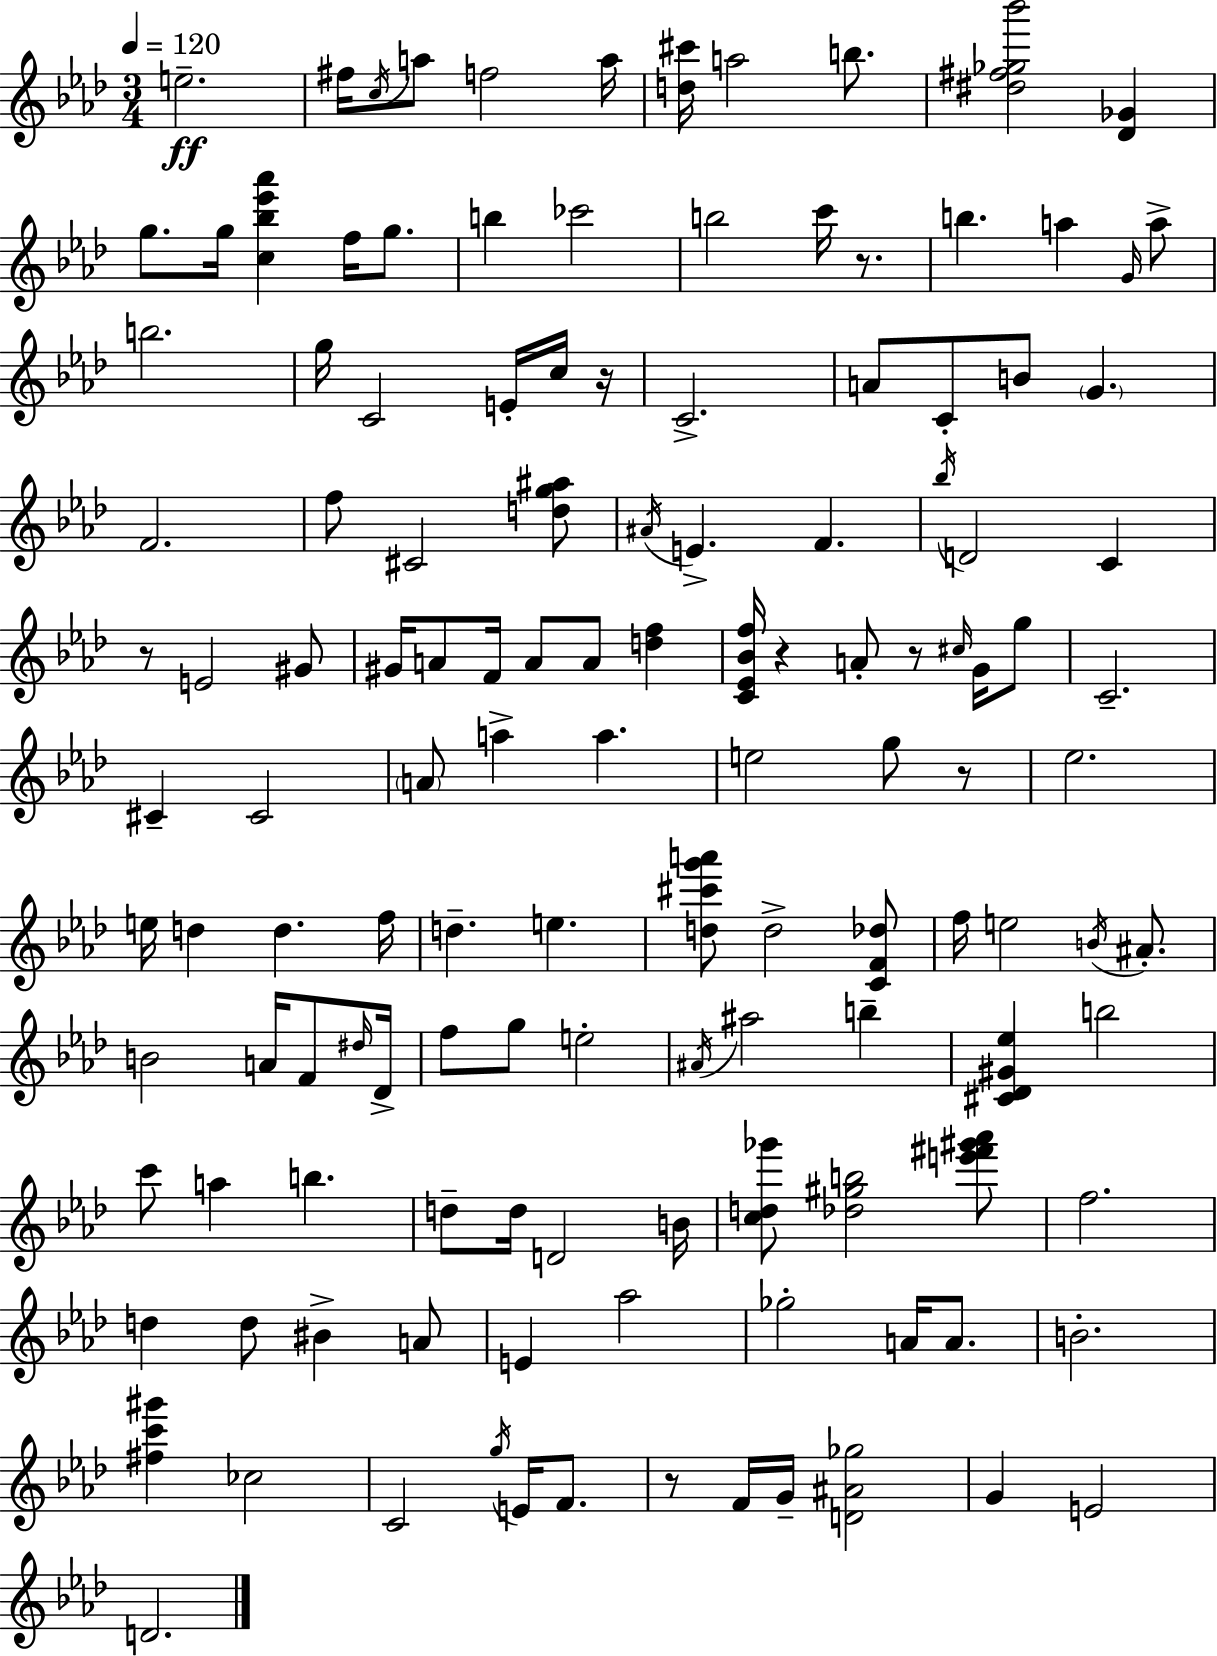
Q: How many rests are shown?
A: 7